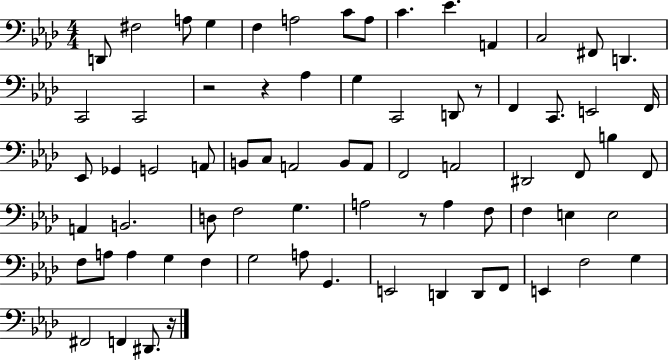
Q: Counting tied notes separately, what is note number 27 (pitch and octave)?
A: G2